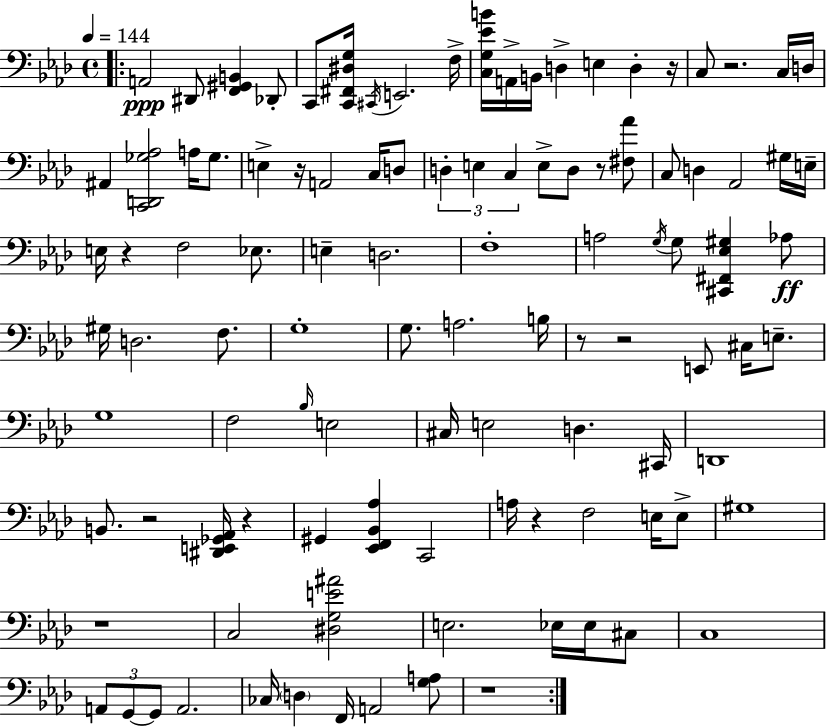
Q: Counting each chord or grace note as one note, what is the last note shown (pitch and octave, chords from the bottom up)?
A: [G3,A3]